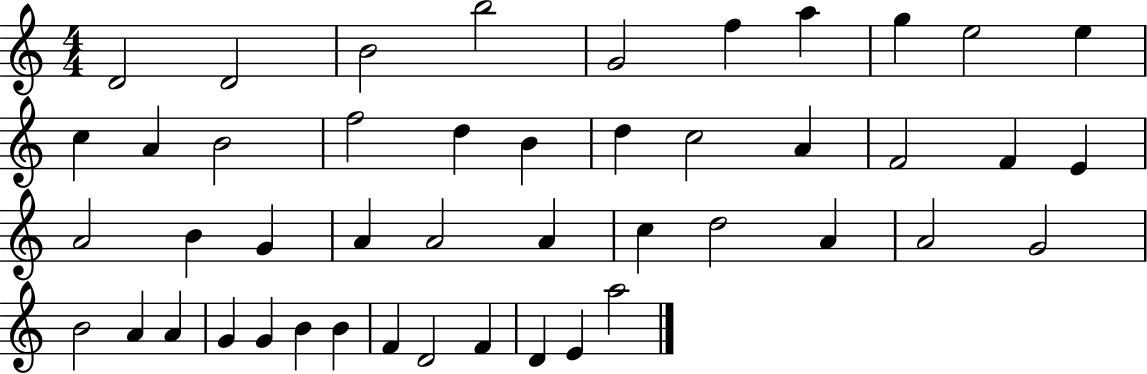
{
  \clef treble
  \numericTimeSignature
  \time 4/4
  \key c \major
  d'2 d'2 | b'2 b''2 | g'2 f''4 a''4 | g''4 e''2 e''4 | \break c''4 a'4 b'2 | f''2 d''4 b'4 | d''4 c''2 a'4 | f'2 f'4 e'4 | \break a'2 b'4 g'4 | a'4 a'2 a'4 | c''4 d''2 a'4 | a'2 g'2 | \break b'2 a'4 a'4 | g'4 g'4 b'4 b'4 | f'4 d'2 f'4 | d'4 e'4 a''2 | \break \bar "|."
}